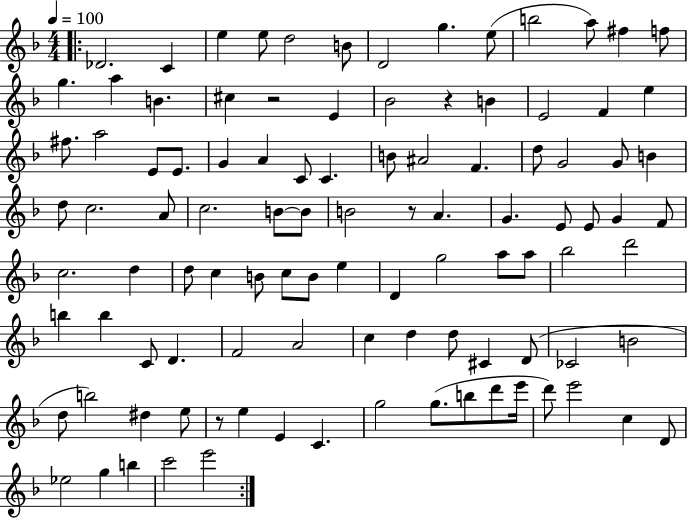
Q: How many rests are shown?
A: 4